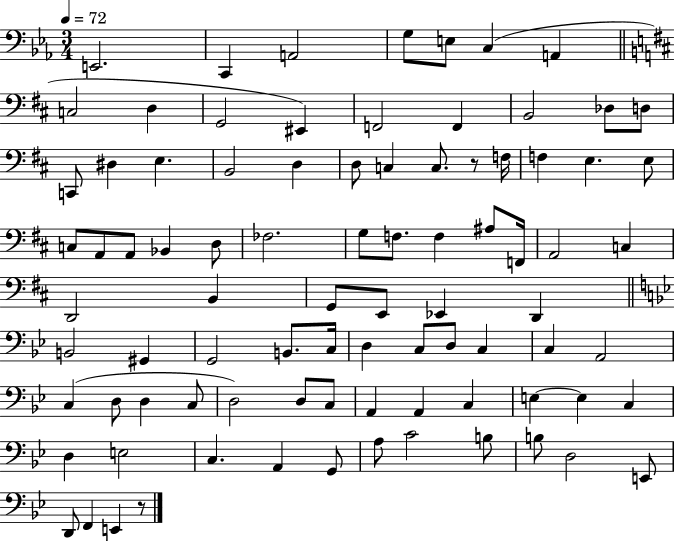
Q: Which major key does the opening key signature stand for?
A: Eb major